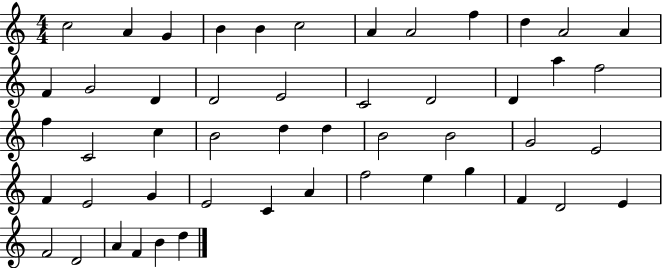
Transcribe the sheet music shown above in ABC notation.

X:1
T:
M:4/4
L:1/8
K:C
c4 A2 G2 | B2 B2 c4 | A2 A4 f2 | d2 A4 A2 |
F2 G4 D2 | D4 E4 | C4 D4 | D2 a2 f4 |
f2 C4 c2 | B4 d2 d2 | B4 B4 | G4 E4 |
F2 E4 G2 | E4 C2 A2 | f4 e2 g2 | F2 D4 E2 |
F4 D4 | A2 F2 B2 d2 |]